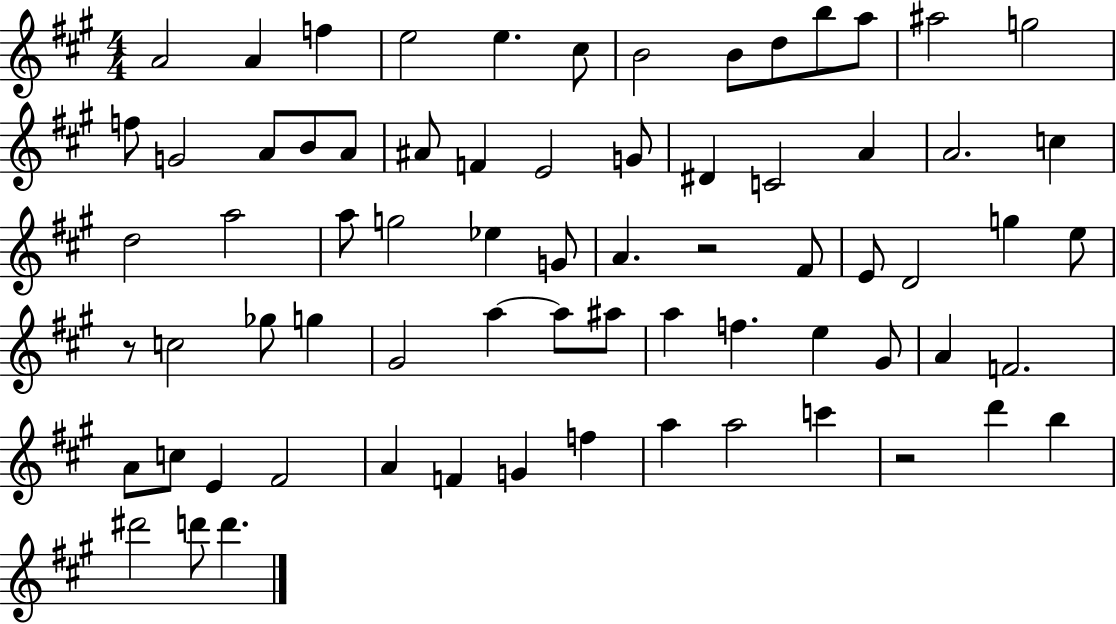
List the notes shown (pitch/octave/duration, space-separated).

A4/h A4/q F5/q E5/h E5/q. C#5/e B4/h B4/e D5/e B5/e A5/e A#5/h G5/h F5/e G4/h A4/e B4/e A4/e A#4/e F4/q E4/h G4/e D#4/q C4/h A4/q A4/h. C5/q D5/h A5/h A5/e G5/h Eb5/q G4/e A4/q. R/h F#4/e E4/e D4/h G5/q E5/e R/e C5/h Gb5/e G5/q G#4/h A5/q A5/e A#5/e A5/q F5/q. E5/q G#4/e A4/q F4/h. A4/e C5/e E4/q F#4/h A4/q F4/q G4/q F5/q A5/q A5/h C6/q R/h D6/q B5/q D#6/h D6/e D6/q.